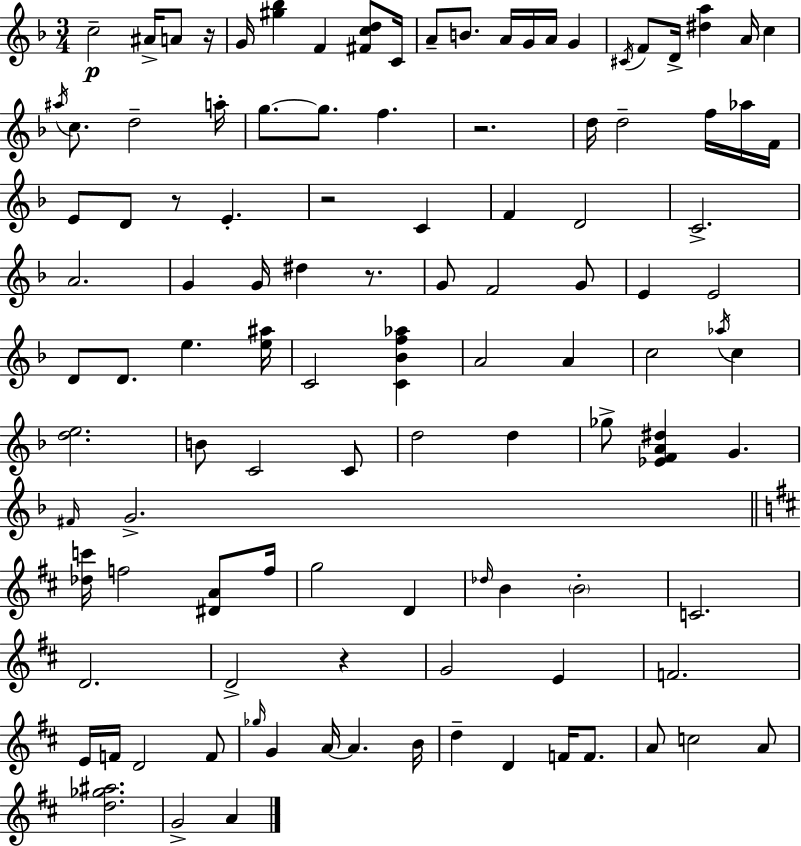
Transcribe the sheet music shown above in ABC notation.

X:1
T:
M:3/4
L:1/8
K:F
!p!!tenuto!c4 !accent!^A/2 =A z/2 | G/2 [^gb]2 F2 [^Fcd] C/2 | !tenuto!A =B3/2 A/2 G/2 A/2 G2 | {/^C/2} F !accent!D/2 [^da]2 A/2 =c2 |
{/^a/2} c3/2 !tenuto!d4 .=a/2 | g3/2- g3/2 f3 | z6 | d/2 !tenuto!d4 f/2 _a/2 F/2 |
E D z .E3 | z4 C2 | F2 D4 | !accent!C6 |
A6 | G2 G/2 ^d2 z3/2 | G F4 G | E2 E4 |
D D3/2 e3 [e^a]/2 | C4 [CBf_a]2 | A4 A2 | c4 {/_a/2} c2 |
[de]6 | =B C4 C | d4 d2 | !accent!_g [_EFA^d]2 =G3 |
{^F/2} !accent!G6 ||
K:D
[_d=c']/2 =f4 [^DA] =f/2 | g4 D2 | {_d/2} B2 .B4 | =C6 |
D6 | !accent!D4 z2 | G4 E2 | =F6 |
E/2 =F/2 D4 =F | {_g/2} =G2 A/2- A3 B/2 | !tenuto!d2 D2 =F/2 =F3/2 | A =c4 A |
[d_g^a]6 | !accent!G4 A2 |]